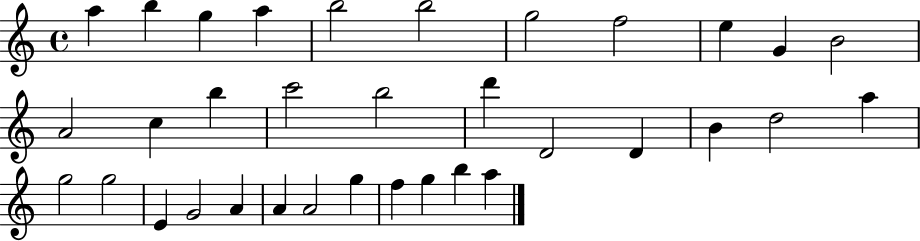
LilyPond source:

{
  \clef treble
  \time 4/4
  \defaultTimeSignature
  \key c \major
  a''4 b''4 g''4 a''4 | b''2 b''2 | g''2 f''2 | e''4 g'4 b'2 | \break a'2 c''4 b''4 | c'''2 b''2 | d'''4 d'2 d'4 | b'4 d''2 a''4 | \break g''2 g''2 | e'4 g'2 a'4 | a'4 a'2 g''4 | f''4 g''4 b''4 a''4 | \break \bar "|."
}